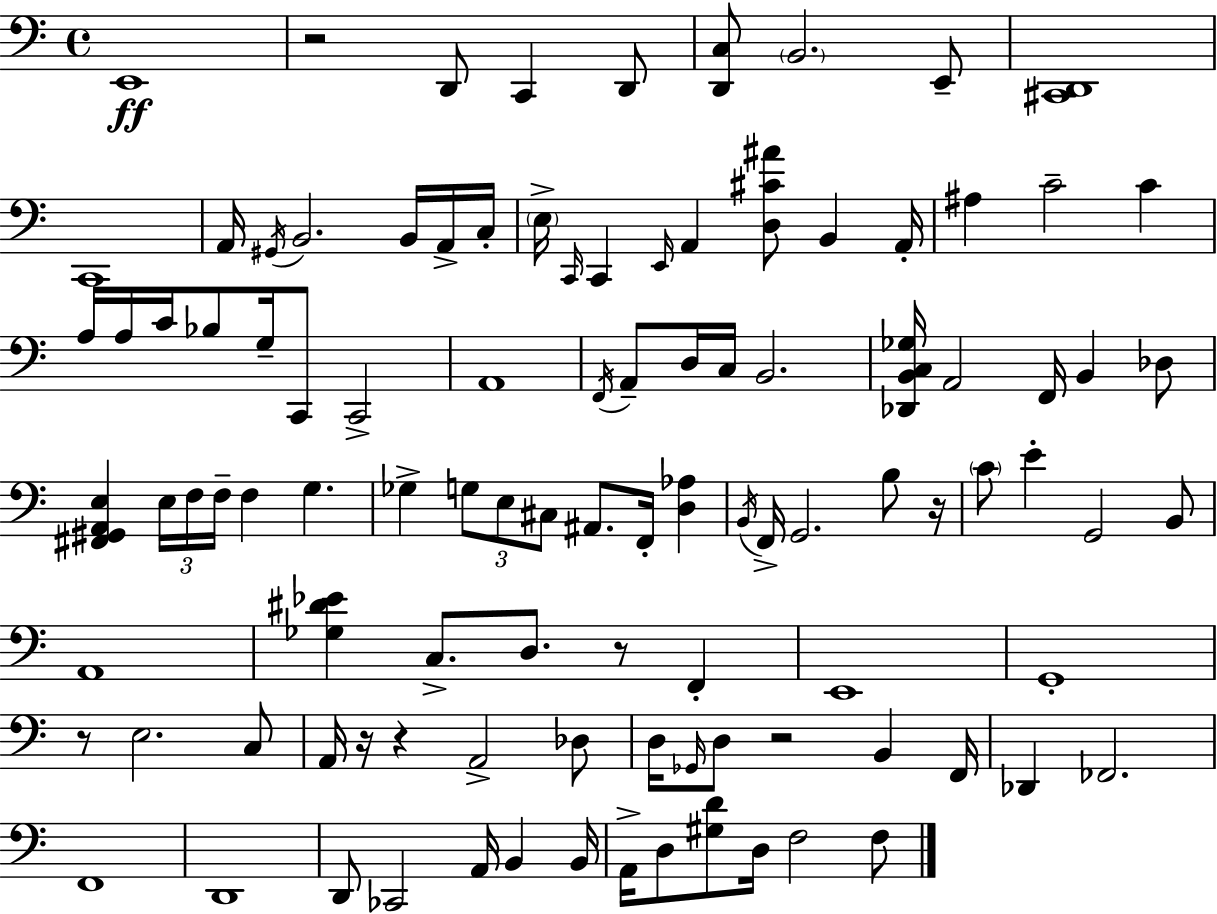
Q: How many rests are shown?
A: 7